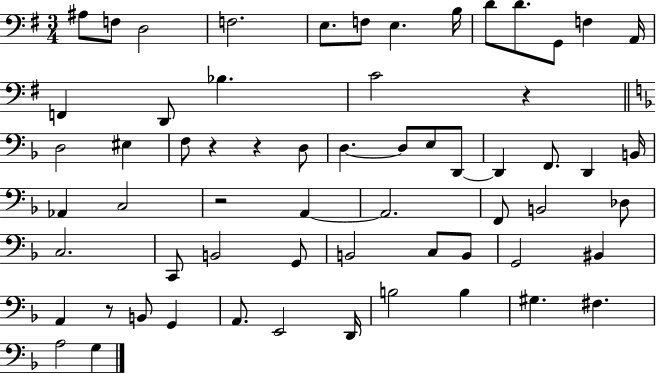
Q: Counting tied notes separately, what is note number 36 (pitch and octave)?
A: Db3